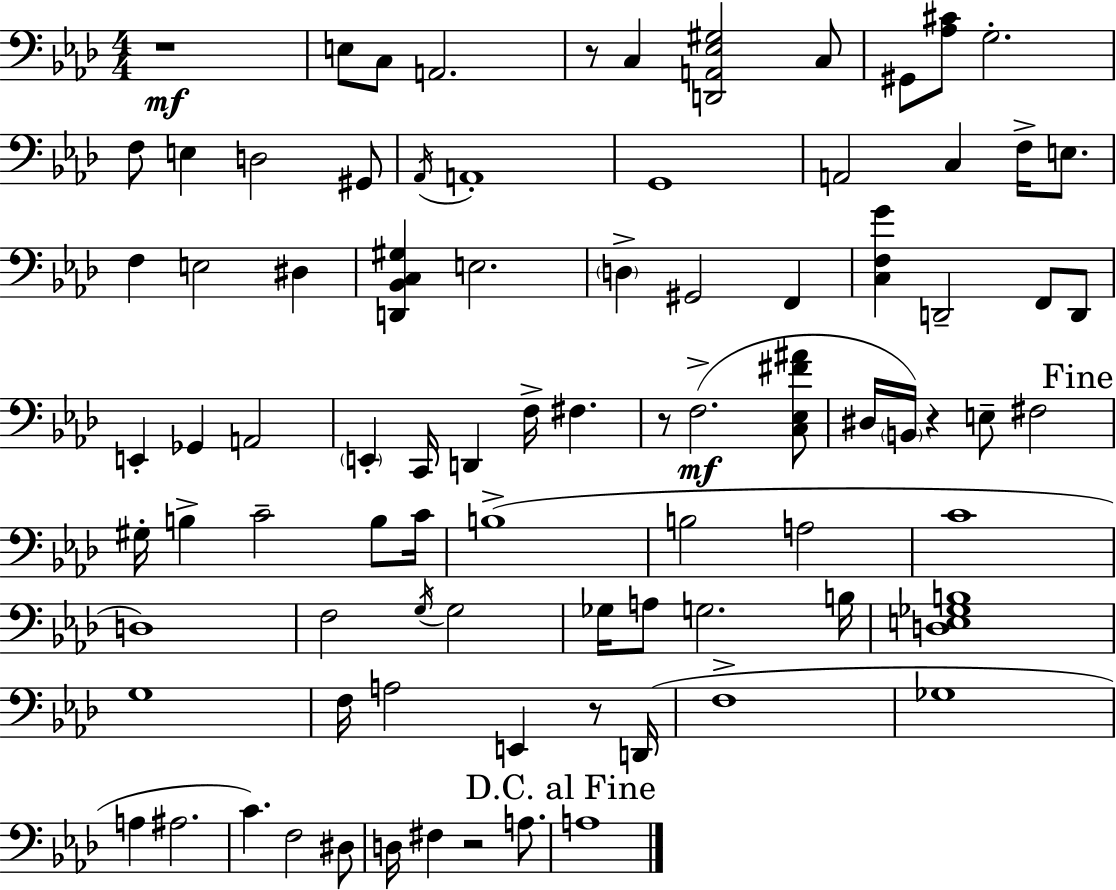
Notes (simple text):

R/w E3/e C3/e A2/h. R/e C3/q [D2,A2,Eb3,G#3]/h C3/e G#2/e [Ab3,C#4]/e G3/h. F3/e E3/q D3/h G#2/e {Ab2/s} A2/w G2/w A2/h C3/q F3/s E3/e. F3/q E3/h D#3/q [D2,Bb2,C3,G#3]/q E3/h. D3/q G#2/h F2/q [C3,F3,G4]/q D2/h F2/e D2/e E2/q Gb2/q A2/h E2/q C2/s D2/q F3/s F#3/q. R/e F3/h. [C3,Eb3,F#4,A#4]/e D#3/s B2/s R/q E3/e F#3/h G#3/s B3/q C4/h B3/e C4/s B3/w B3/h A3/h C4/w D3/w F3/h {G3/s} G3/h Gb3/s A3/e G3/h. B3/s [D3,E3,Gb3,B3]/w G3/w F3/s A3/h E2/q R/e D2/s F3/w Gb3/w A3/q A#3/h. C4/q. F3/h D#3/e D3/s F#3/q R/h A3/e. A3/w